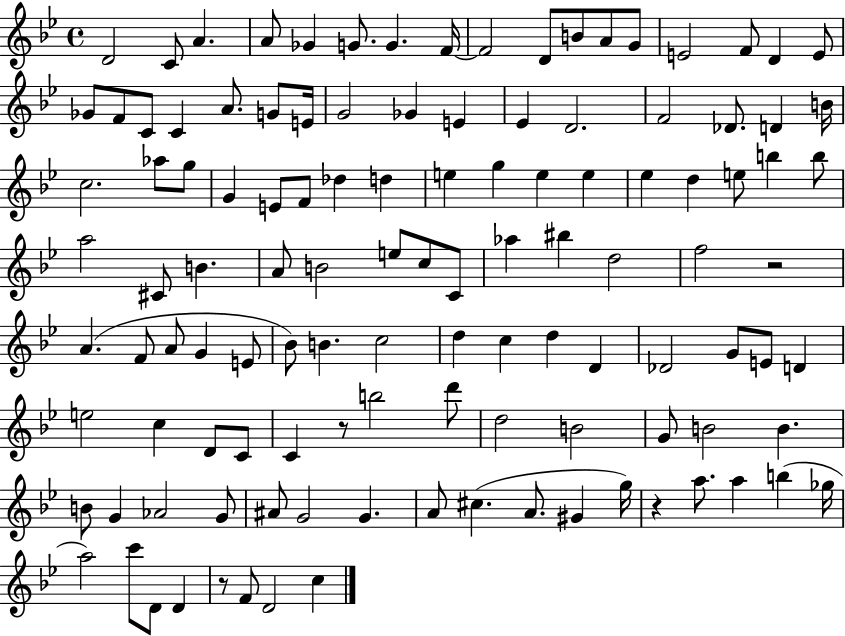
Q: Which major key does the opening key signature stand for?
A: Bb major